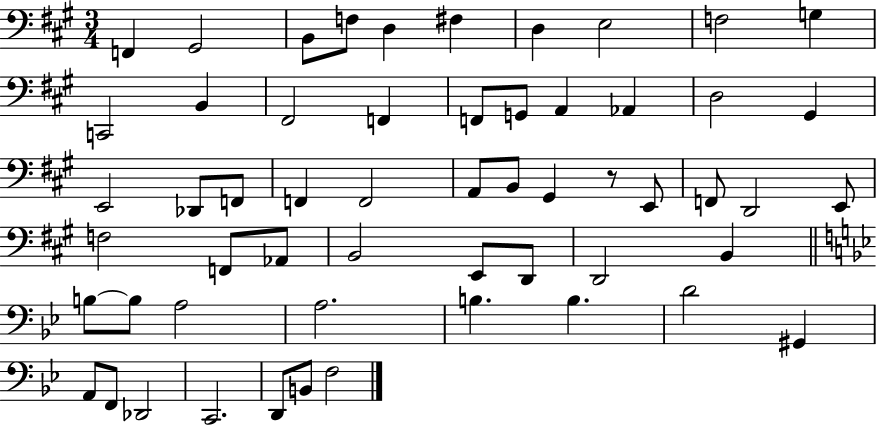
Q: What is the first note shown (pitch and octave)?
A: F2